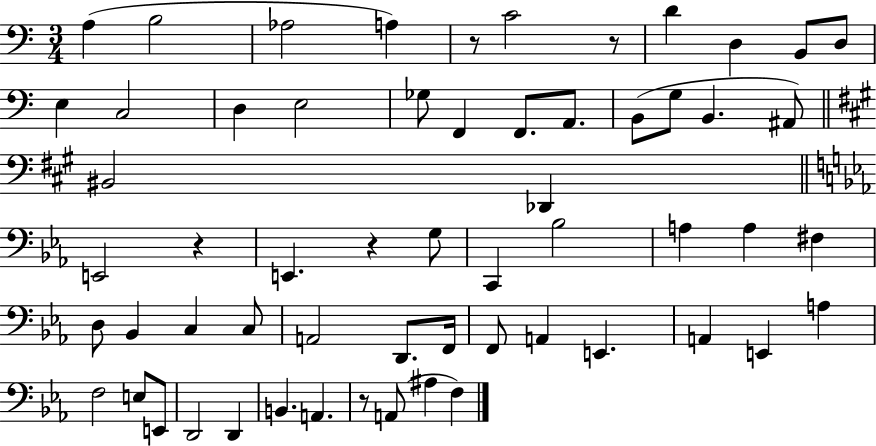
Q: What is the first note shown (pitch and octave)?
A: A3